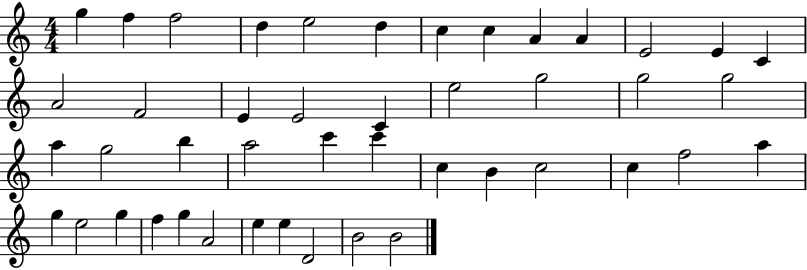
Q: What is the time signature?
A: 4/4